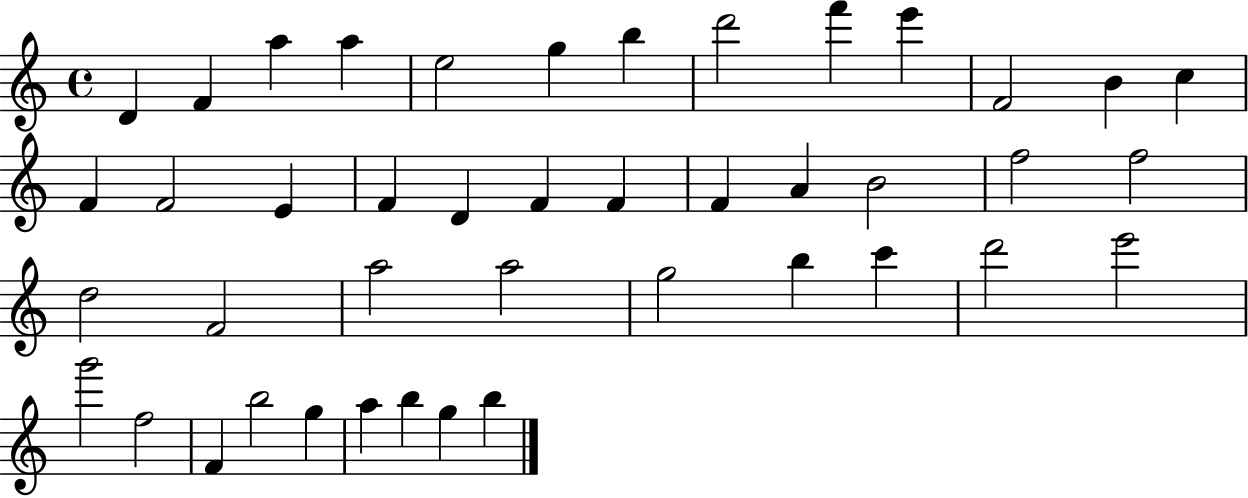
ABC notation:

X:1
T:
M:C
L:1/8
K:C
D2 F2 a2 a2 | e4 g2 b2 | d'4 f'2 e'2 | F4 B2 c2 |
F2 F4 E2 | F2 D2 F2 F2 | F2 A2 B4 | f4 f4 |
d4 F4 | a4 a4 | g4 b2 c'2 | d'4 e'4 |
g'4 f4 | F2 b4 g2 | a2 b2 g2 b2 |]